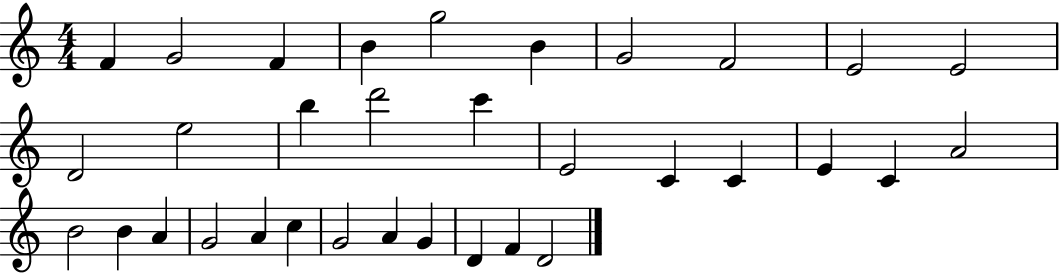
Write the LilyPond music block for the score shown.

{
  \clef treble
  \numericTimeSignature
  \time 4/4
  \key c \major
  f'4 g'2 f'4 | b'4 g''2 b'4 | g'2 f'2 | e'2 e'2 | \break d'2 e''2 | b''4 d'''2 c'''4 | e'2 c'4 c'4 | e'4 c'4 a'2 | \break b'2 b'4 a'4 | g'2 a'4 c''4 | g'2 a'4 g'4 | d'4 f'4 d'2 | \break \bar "|."
}